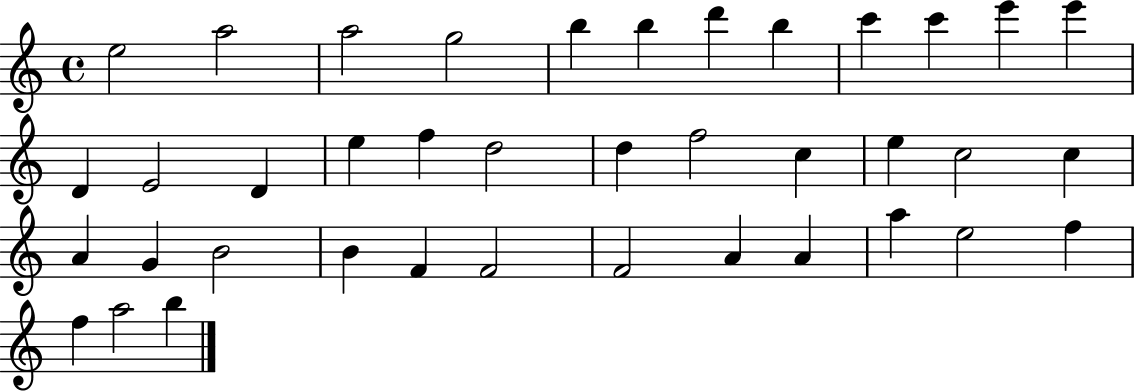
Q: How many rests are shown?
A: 0